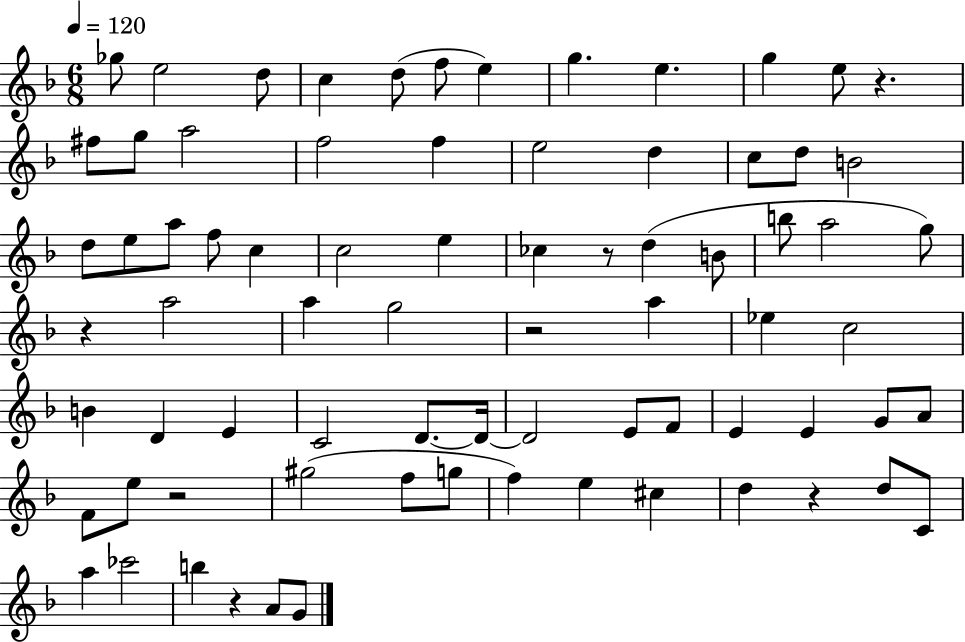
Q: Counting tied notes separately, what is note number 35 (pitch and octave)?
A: A5